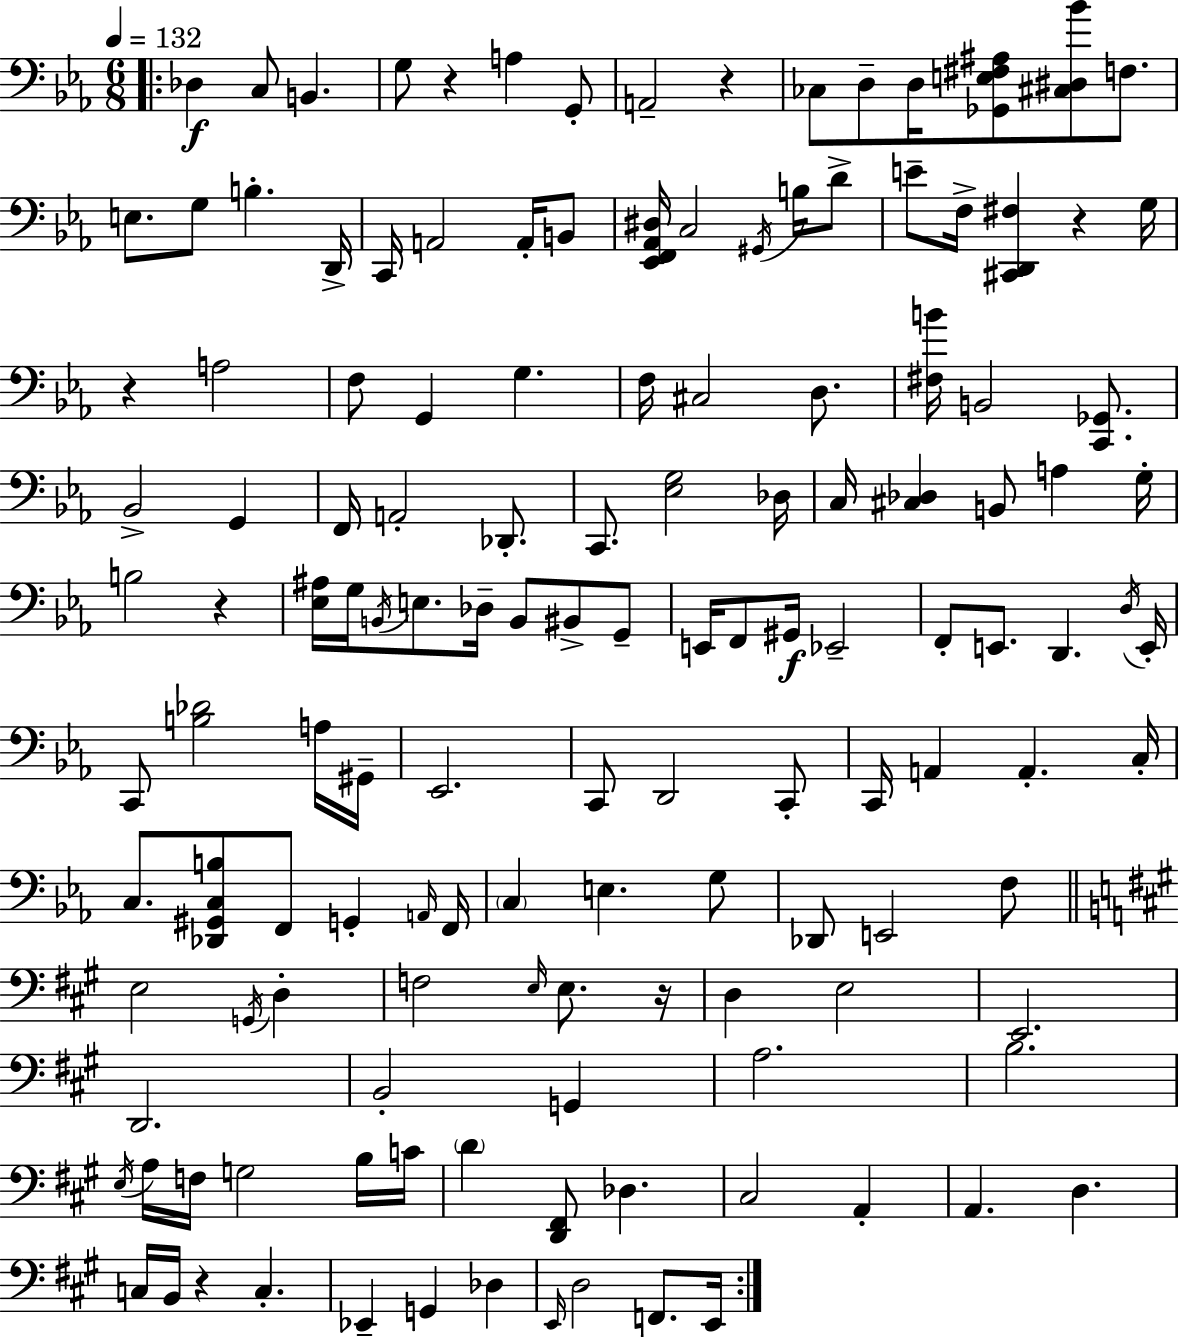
{
  \clef bass
  \numericTimeSignature
  \time 6/8
  \key ees \major
  \tempo 4 = 132
  \repeat volta 2 { \bar ".|:" des4\f c8 b,4. | g8 r4 a4 g,8-. | a,2-- r4 | ces8 d8-- d16 <ges, e fis ais>8 <cis dis bes'>8 f8. | \break e8. g8 b4.-. d,16-> | c,16 a,2 a,16-. b,8 | <ees, f, aes, dis>16 c2 \acciaccatura { gis,16 } b16 d'8-> | e'8-- f16-> <cis, d, fis>4 r4 g16 | \break r4 a2 | f8 g,4 g4. | f16 cis2 d8. | <fis b'>16 b,2 <c, ges,>8. | \break bes,2-> g,4 | f,16 a,2-. des,8.-. | c,8. <ees g>2 des16 | c16 <cis des>4 b,8 a4 g16-. | \break b2 r4 | <ees ais>16 g16 \acciaccatura { b,16 } e8. des16-- b,8 bis,8-> g,8-- | e,16 f,8 gis,16\f ees,2-- | f,8-. e,8. d,4. \acciaccatura { d16 } e,16-. | \break c,8 <b des'>2 a16 gis,16-- | ees,2. | c,8 d,2 c,8-. | c,16 a,4 a,4.-. c16-. | \break c8. <des, gis, c b>8 f,8 g,4-. \grace { a,16 } f,16 | \parenthesize c4 e4. g8 | des,8 e,2 f8 | \bar "||" \break \key a \major e2 \acciaccatura { g,16 } d4-. | f2 \grace { e16 } e8. r16 | d4 e2 | e,2. | \break d,2. | b,2-. g,4 | a2. | b2. | \break \acciaccatura { e16 } a16 f16 g2 b16 c'16 | \parenthesize d'4 <d, fis,>8 des4. | cis2 a,4-. | a,4. d4. | \break c16 b,16 r4 c4.-. | ees,4-- g,4 des4 | \grace { e,16 } d2 f,8. e,16 | }
}